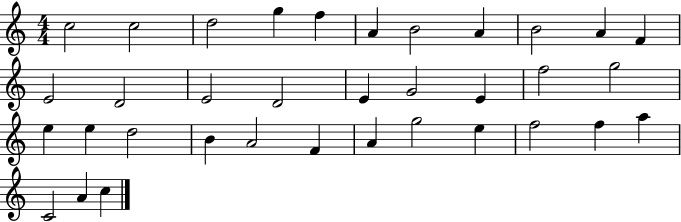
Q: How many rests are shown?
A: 0